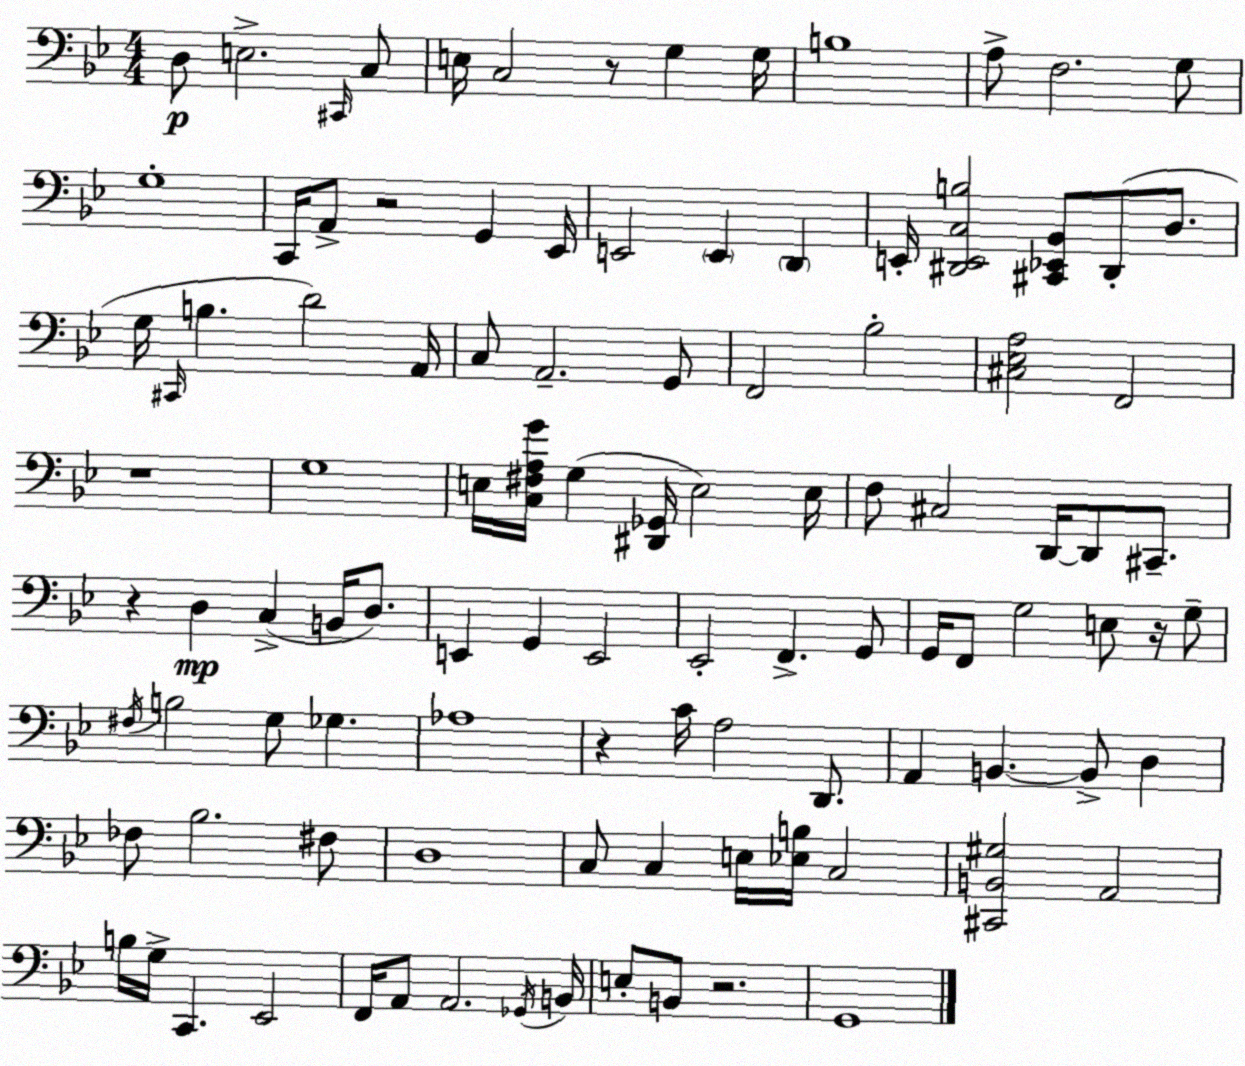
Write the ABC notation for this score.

X:1
T:
M:4/4
L:1/8
K:Bb clef=bass
!p!D, !accent!=E,6 {^C,,/2} =C, | =E,/2 C,4 z G,2 G,/2 | =B,8 | !accent!A, F,6 G, |
.G,8 | C,,/2 !accent!A,, z4 G,,2 E,,/2 | =E,,4 =E,,2 D,,2 | .=E,,/2 [^D,,=E,,C,=B,]4 [^C,,_E,,_B,,] (.^D,, =D,3/2 |
G,/2 {^C,,/2} =B,3 D4) A,,/2 | C, !tenuto!A,,6 G,, | F,,4 .B,4 | [^C,E,A,]4 F,,4 |
z8 | G,8 | =E,/2 [C,^F,A,G]/2 (G,2 [^D,,_G,,]/2 =E,4) =E,/2 | F, ^C,4 D,,/2- D,, !tenuto!^C,,3/2 |
z2 !mp!D,2 (!accent!C,2 =B,,/2 D,3/2) | =E,,2 G,,2 =E,,4 | .E,,4 !accent!F,,3 G,, | G,,/2 F,, G,4 =E, z/2 !tenuto!G, |
{/^F,/2} =B,4 G, _G,3 | _A,8 | z2 C/2 A,4 D,,3/2 | A,,2 =B,,3- !accent!=B,, D,2 |
_F, B,6 ^F, | D,8 | C, C,2 =E,/2 [_E,=B,]/2 C,4 | [^C,,=B,,^G,]4 A,,4 |
=B,/2 !accent!G,/2 C,,3 E,,4 | F,,/2 A,, A,,6 {/_G,,/2} =B,,/2 | .=E, =B,, z6 | G,,8 |]